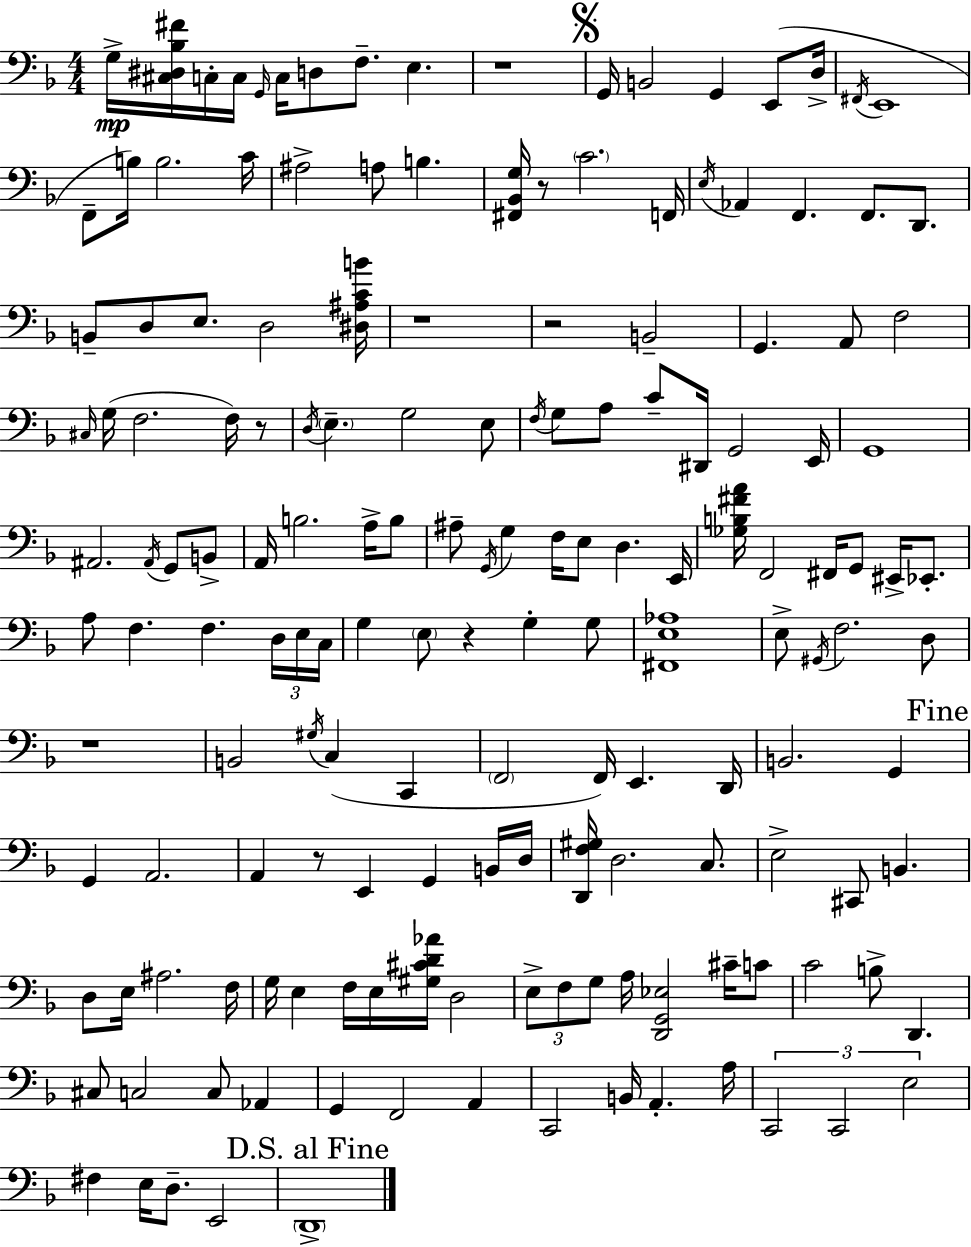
X:1
T:
M:4/4
L:1/8
K:F clef=bass
!mp!!accent!G,/2 [^C,^D,B,^F]/2 .=C,/2 =C,/2 {G,,/2} =C,/2 =D, !tenuto!=F,3/2 E,3 | z8 !segno!| G,,/2 =B,,4 G,,2 (E,, !accent!D,/2 | {/^F,,/2} E,,8 |
!tenuto!F,, =B,/2) =B,6 C/2 | !accent!^A,4 =A, =B,3 | [^F,,B,,G,]/2 z C6 =F,,/2 | {/E,/2} _A,,2 F,,3 F,,3/2 D,,3/2 |
!tenuto!=B,, D, E,3/2 D,4 [^D,^A,C=B]/2 | z8 | z4 !tenuto!=B,,4 | G,,3 A,, F,4 |
{^C,/2} (G,/2 F,6 F,/2) z | {/D,/2} !tenuto!E,3 G,4 E, | {/F,/2} G, A, !tenuto!C ^D,,/2 G,,4 E,,/2 | G,,8 |
^A,,6 {/^A,,/2} G,, !accent!=B,, | A,,/2 =B,6 !accent!A,/2 =B, | !tenuto!^A, {/G,,/2} G,2 F,/2 E, D,3 E,,/2 | [_G,=B,^FA]/2 =F,,4 ^F,,/2 =G,, !accent!^E,,/2 ._E,,3/2 |
A, F,3 F,3 (3D,/2 E,/2 C,/2 | G,2 E, z2 .G,2 G, | [^F,,E,_A,]8 | !accent!E, {/^G,,/2} F,6 D, |
z8 | =B,,4 {/^G,/2} (C,2 C,,2 | F,,4 F,,/2) E,,3 D,,/2 | =B,,6 G,,2 "^Fine"|
G,,2 A,,6 | A,,2 z E,,2 G,,2 =B,,/2 D,/2 | [D,,F,^G,]/2 D,6 C,3/2 | !accent!E,4 ^C,, =B,,3 |
D, E,/2 ^A,6 F,/2 | G,/2 E,2 F,/2 E,/2 [^G,^CD_A]/2 D,4 | (3!accent!E, F, G, A,/2 [D,,G,,_E,]4 !tenuto!^C/2 =C | C4 !accent!=B, D,,3 |
^C, =C,4 =C, _A,,2 | G,,2 F,,4 A,,2 | C,,4 =B,,/2 .A,,3 A,/2 | (3C,,4 C,,4 E,4 |
^F,2 E,/2 !tenuto!D,3/2 E,,4 | !accent!D,,8 "^D.S. al Fine"|]